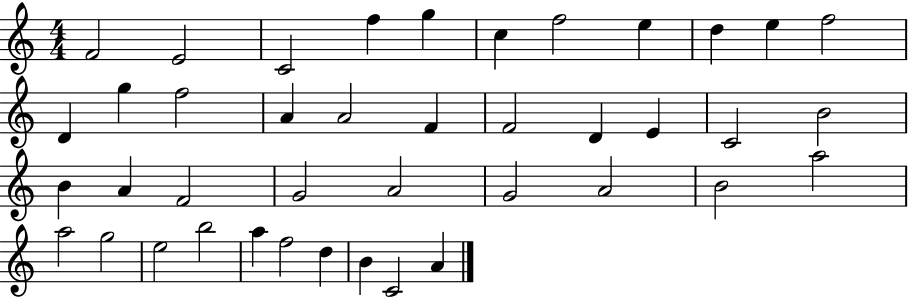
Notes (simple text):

F4/h E4/h C4/h F5/q G5/q C5/q F5/h E5/q D5/q E5/q F5/h D4/q G5/q F5/h A4/q A4/h F4/q F4/h D4/q E4/q C4/h B4/h B4/q A4/q F4/h G4/h A4/h G4/h A4/h B4/h A5/h A5/h G5/h E5/h B5/h A5/q F5/h D5/q B4/q C4/h A4/q